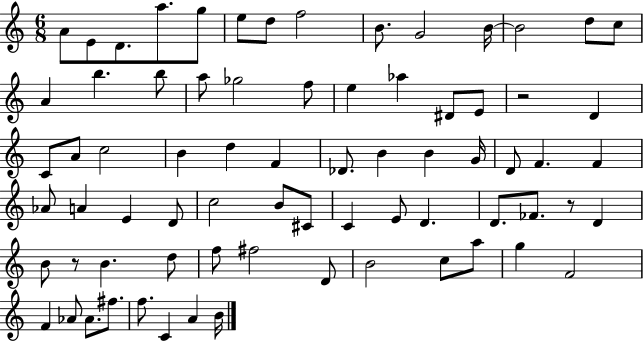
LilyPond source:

{
  \clef treble
  \numericTimeSignature
  \time 6/8
  \key c \major
  a'8 e'8 d'8. a''8. g''8 | e''8 d''8 f''2 | b'8. g'2 b'16~ | b'2 d''8 c''8 | \break a'4 b''4. b''8 | a''8 ges''2 f''8 | e''4 aes''4 dis'8 e'8 | r2 d'4 | \break c'8 a'8 c''2 | b'4 d''4 f'4 | des'8. b'4 b'4 g'16 | d'8 f'4. f'4 | \break aes'8 a'4 e'4 d'8 | c''2 b'8 cis'8 | c'4 e'8 d'4. | d'8. fes'8. r8 d'4 | \break b'8 r8 b'4. d''8 | f''8 fis''2 d'8 | b'2 c''8 a''8 | g''4 f'2 | \break f'4 aes'8 aes'8. fis''8. | f''8. c'4 a'4 b'16 | \bar "|."
}